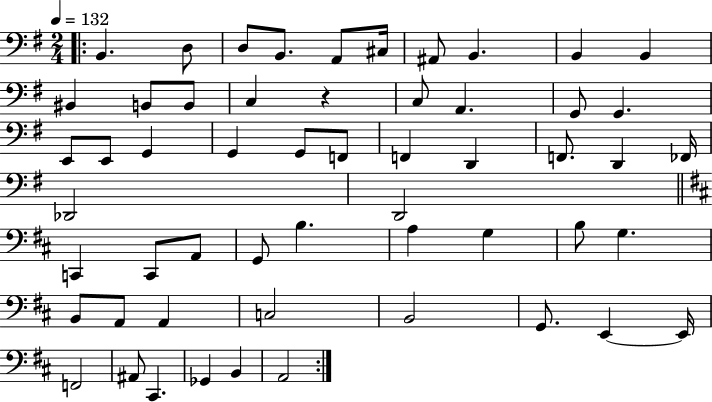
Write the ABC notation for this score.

X:1
T:
M:2/4
L:1/8
Q:1/4=132
K:G clef=bass
|: B,,3 D, | D, B,,3/2 A,, ^C,/2 | ^A,, B,,3 | B,,2 B,,2 |
^B,,2 =B,, =B,, | C,2 z2 | C, A,,3 | G,, G,,3 |
E,, E,, G,,2 | G,,2 G,, =F,, | =F,,2 D,,2 | =F,,3/2 D,,2 _F,,/2 |
_D,,4 | D,,4 ||
K:D clef=bass
=C,,2 =C,, A,, | G,, B,3 | A,2 G,2 | B, G,3 |
B,, A,, A,,2 | =C,4 | B,,4 | G,,3/2 E,,2- E,,/2 |
=F,,4 | ^A,, C,,3 | _G,,2 B,,2 | A,,4 :|